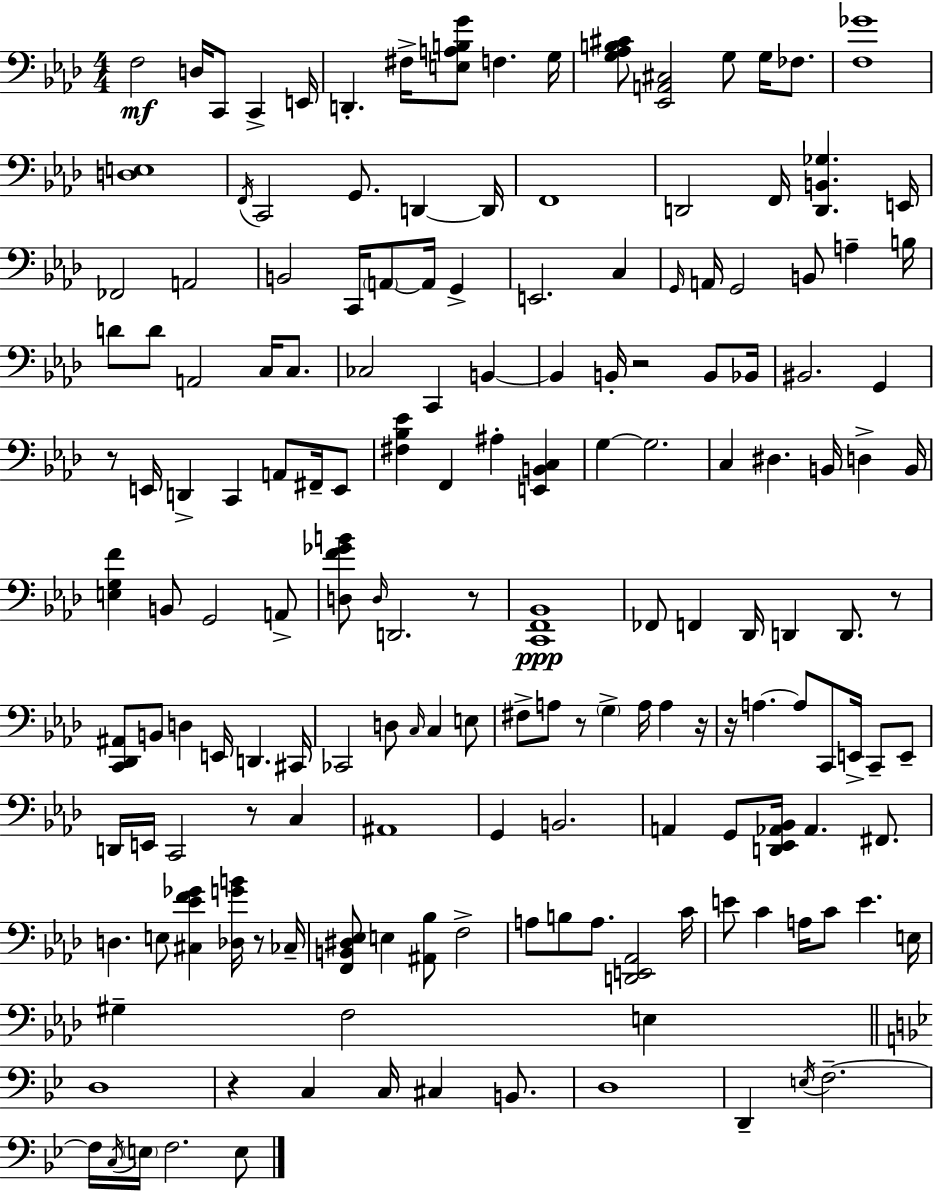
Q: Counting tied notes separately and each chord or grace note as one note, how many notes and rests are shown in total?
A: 167